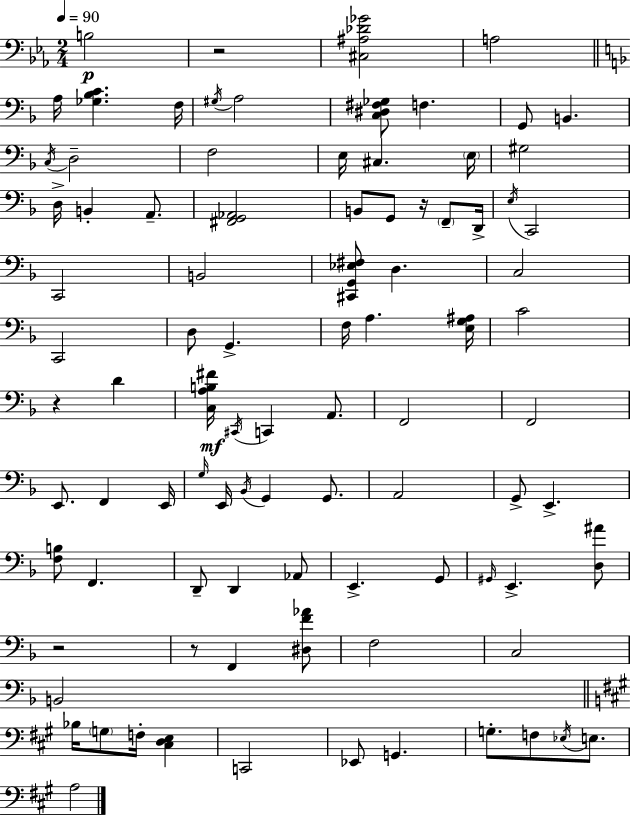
B3/h R/h [C#3,A#3,Db4,Gb4]/h A3/h A3/s [Gb3,Bb3,C4]/q. F3/s {G#3/s} A3/h [C3,D#3,F#3,Gb3]/e F3/q. G2/e B2/q. {C3/s} D3/h F3/h E3/s C#3/q. E3/s G#3/h D3/s B2/q A2/e. [F#2,G2,Ab2]/h B2/e G2/e R/s F2/e D2/s {E3/s} C2/h C2/h B2/h [C#2,G2,Eb3,F#3]/e D3/q. C3/h C2/h D3/e G2/q. F3/s A3/q. [E3,G3,A#3]/s C4/h R/q D4/q [C3,A3,B3,F#4]/s {C#2/s} C2/q A2/e. F2/h F2/h E2/e. F2/q E2/s {G3/s} E2/s {Bb2/s} G2/q G2/e. A2/h G2/e E2/q. [F3,B3]/e F2/q. D2/e D2/q Ab2/e E2/q. G2/e {G#2/s} E2/q. [D3,A#4]/e R/h R/e F2/q [D#3,F4,Ab4]/e F3/h C3/h B2/h Bb3/s G3/e F3/s [C#3,D3,E3]/q C2/h Eb2/e G2/q. G3/e. F3/e {Eb3/s} E3/e. A3/h